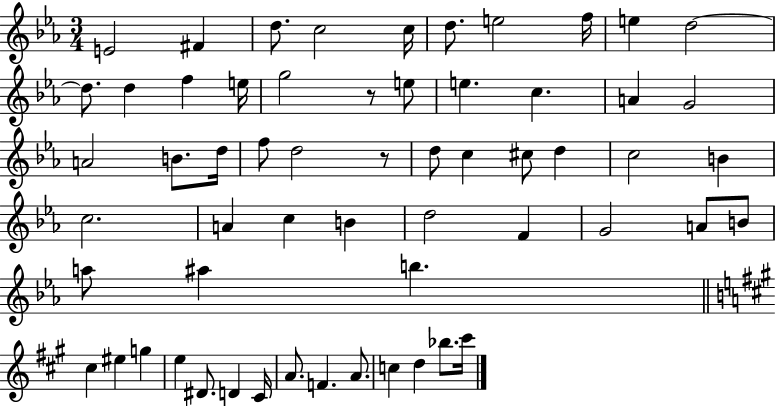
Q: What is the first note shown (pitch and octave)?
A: E4